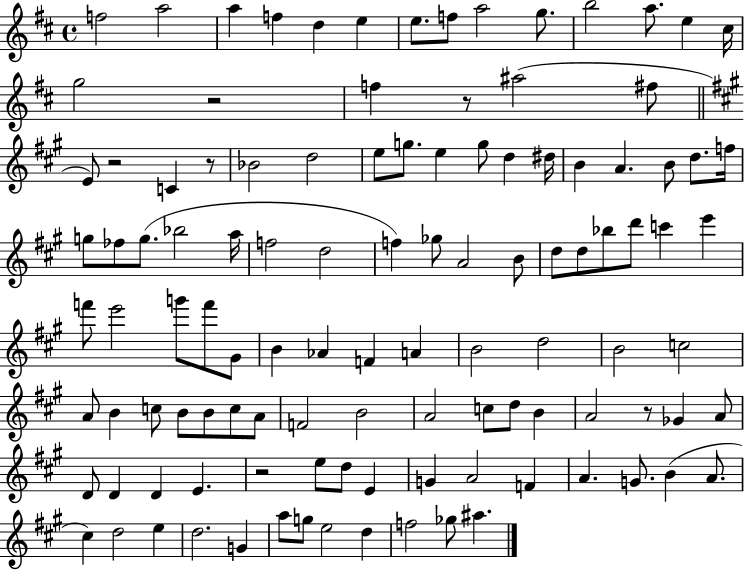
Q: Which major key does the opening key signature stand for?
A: D major